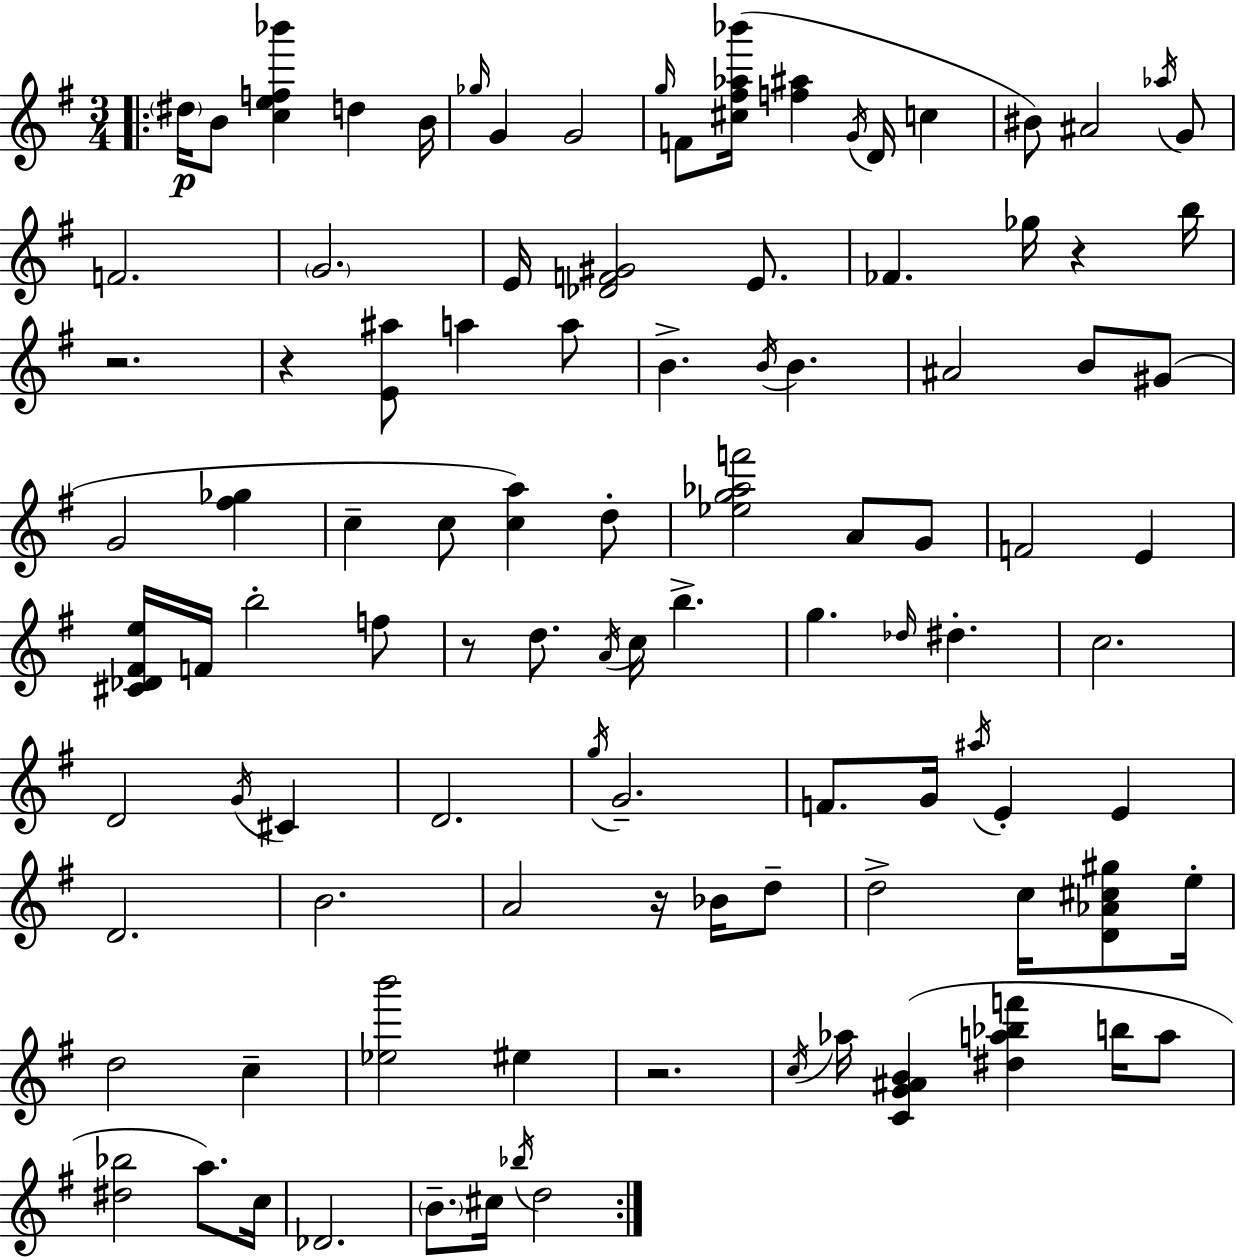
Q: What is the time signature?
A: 3/4